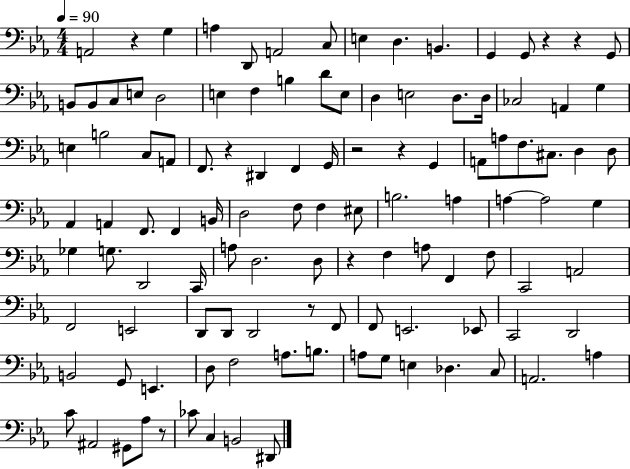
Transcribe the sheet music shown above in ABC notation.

X:1
T:
M:4/4
L:1/8
Q:1/4=90
K:Eb clef=bass
=A,,4 z2 G,2 | =A,2 D,, =A,,4 C, | =E,2 D,3 =B,,3 | G,,2 G,, z2 z2 G,, |
=B,, =B,, C, =E, D,4 | =E,2 F,2 =B,2 D =E, | D,2 =E,4 D,3/2 D,/2 | _C,4 =A,,2 G,2 |
=E,2 =B,4 C, =A,, | F,,3/2 z2 ^D,,2 F,,2 G,,/2 | z4 z2 G,,2 | =A,, =A, F,3/2 ^C,3/2 D,2 D, |
A,,2 =A,,2 F,,3/2 F,,2 =B,,/2 | D,4 F, F,2 ^E, | =B,6 =A,2 | =A,2- =A,4 G,2 |
_G,2 =G,3/2 D,,4 C,,/2 | =A, D,6 D, | z2 F,2 =A, F,,2 F, | C,,4 =A,,4 |
F,,4 =E,,4 | D,, D,, D,,4 z F,, | F,, =E,,6 _E,, | C,,4 D,,4 |
=B,,4 G,, =E,,3 | D, F,4 =A,3/2 =B,3/2 | =A, G, =E,2 _D,3 C, | =A,,6 =A,2 |
C ^A,,4 ^G,, _A, z | _C =C,2 =B,,4 ^D,, |]